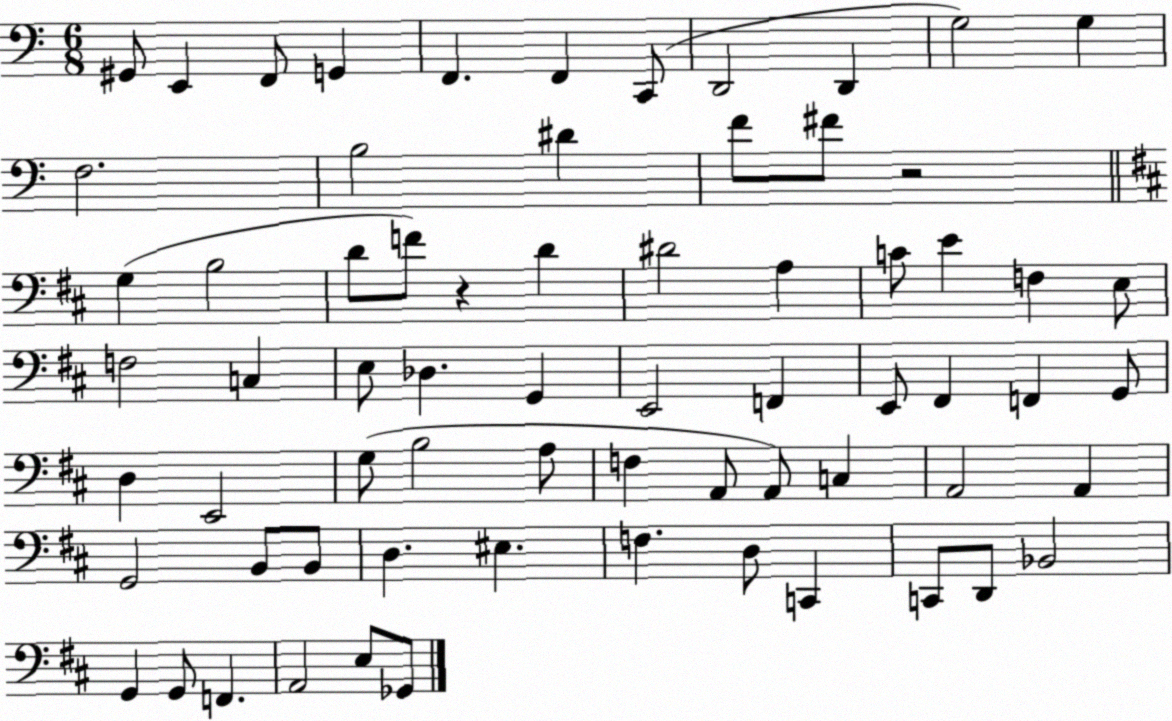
X:1
T:
M:6/8
L:1/8
K:C clef=bass
^G,, E,,2 F,, =G,,2 | F,,3 F,,2 (C,, | D,,4 D,,2 | G,4) G,2 |
F,6 | B,4 ^D2 | F ^F z4 ||
K:Bm clef=bass
(G,2 B,4 | D =F) z2 D2 | ^D4 A,2 | =C E2 =F,2 E, |
=F,4 =C,2 | E, _D,3 G,,2 | E,,4 =F,,2 | E,, F,,2 =F,,2 G,, |
D,2 E,,4 | (G, B,4 A, | =F,2 A,, A,,) =C,2 | A,,4 A,,2 |
G,,4 B,, B,, | D,3 ^E,3 | =F,3 D, =C,,2 | =C,, D,, _B,,4 |
G,,2 G,, =F,,3 | A,,4 E, _G,, |]